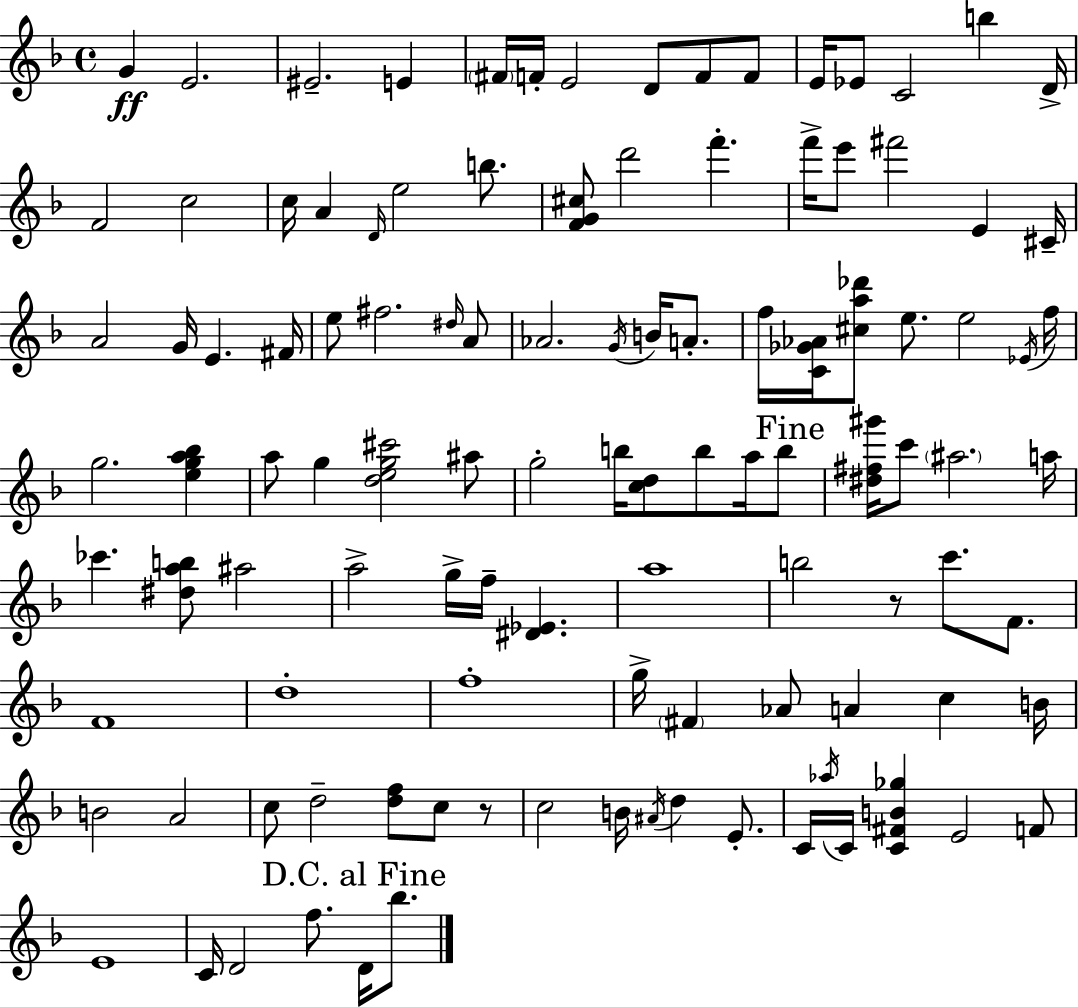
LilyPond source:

{
  \clef treble
  \time 4/4
  \defaultTimeSignature
  \key d \minor
  g'4\ff e'2. | eis'2.-- e'4 | \parenthesize fis'16 f'16-. e'2 d'8 f'8 f'8 | e'16 ees'8 c'2 b''4 d'16-> | \break f'2 c''2 | c''16 a'4 \grace { d'16 } e''2 b''8. | <f' g' cis''>8 d'''2 f'''4.-. | f'''16-> e'''8 fis'''2 e'4 cis'16-- | \break a'2 g'16 e'4. fis'16 | e''8 fis''2. \grace { dis''16 } a'8 | aes'2. \acciaccatura { g'16 } b'16 a'8.-. | f''16 <c' ges' aes'>16 <cis'' a'' des'''>8 e''8. e''2 \acciaccatura { ees'16 } f''16 | \break g''2. <e'' g'' a'' bes''>4 | a''8 g''4 <d'' e'' g'' cis'''>2 ais''8 | g''2-. b''16 <c'' d''>8 b''8 a''16 b''8 | \once \override Score.RehearsalMark.break-visibility = #begin-of-line-invisible \once \override Score.RehearsalMark.self-alignment-X = #RIGHT \mark "Fine" <dis'' fis'' gis'''>16 c'''8 \parenthesize ais''2. a''16 | \break ces'''4. <dis'' a'' b''>8 ais''2 | a''2-> g''16-> f''16-- <dis' ees'>4. | a''1 | b''2 r8 c'''8. f'8. | \break f'1 | d''1-. | f''1-. | g''16-> \parenthesize fis'4 aes'8 a'4 c''4 b'16 | \break b'2 a'2 | c''8 d''2-- <d'' f''>8 c''8 r8 | c''2 b'16 \acciaccatura { ais'16 } d''4 e'8.-. | c'16 \acciaccatura { aes''16 } c'16 <c' fis' b' ges''>4 e'2 f'8 | \break e'1 | c'16 d'2 f''8. d'16 bes''8. | \once \override Score.RehearsalMark.break-visibility = #begin-of-line-invisible \once \override Score.RehearsalMark.self-alignment-X = #RIGHT \mark "D.C. al Fine" \bar "|."
}